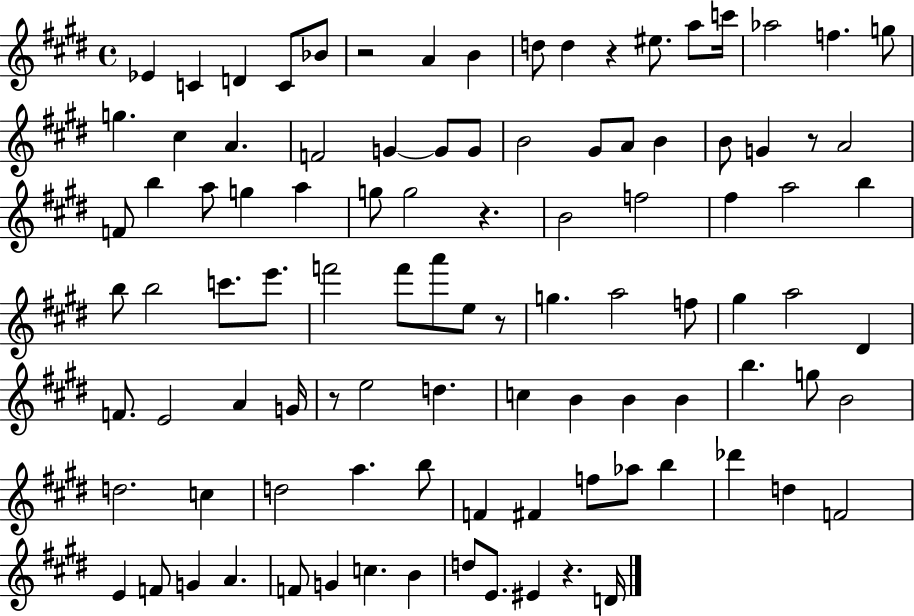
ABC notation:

X:1
T:
M:C
L:1/8
K:E
_E2 =C2 =D2 =C _B | z4 A2 B2 | =d =d2 z2 ^e3/2 a =c'/2 | _a4 =f3 =g |
=g3 c2 A3 | =F4 =G2- =G =G | B4 G A B2 | B =G2 z A4 |
=F b2 a =g2 a2 | =g =g4 z3 | B4 =f4 | f2 a4 b2 |
b b4 =c'3/2 e'3/2 | =f'4 =f' a' e z | =g3 a4 =f | g2 a4 D2 |
=F3/2 E4 A2 =G/2 | z e4 =d3 | =c2 B2 B2 B2 | b3 =g B4 |
=d6 =c2 | =d4 a3 b | =F2 ^F2 =f _a b2 | _d'2 =d2 =F4 |
E2 =F =G2 A3 | =F =G2 =c3 B2 | =d E3/2 ^E2 z3 =D/2 |]